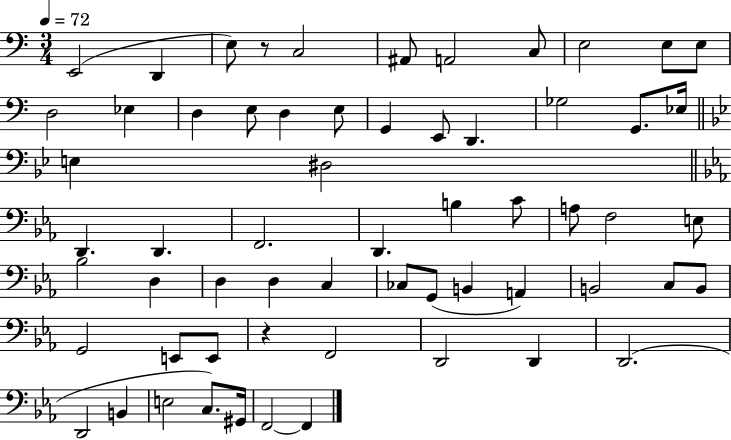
{
  \clef bass
  \numericTimeSignature
  \time 3/4
  \key c \major
  \tempo 4 = 72
  e,2( d,4 | e8) r8 c2 | ais,8 a,2 c8 | e2 e8 e8 | \break d2 ees4 | d4 e8 d4 e8 | g,4 e,8 d,4. | ges2 g,8. ees16 | \break \bar "||" \break \key bes \major e4 dis2 | \bar "||" \break \key ees \major d,4. d,4. | f,2. | d,4. b4 c'8 | a8 f2 e8 | \break bes2 d4 | d4 d4 c4 | ces8 g,8( b,4 a,4) | b,2 c8 b,8 | \break g,2 e,8 e,8 | r4 f,2 | d,2 d,4 | d,2.( | \break d,2 b,4 | e2 c8.) gis,16 | f,2~ f,4 | \bar "|."
}